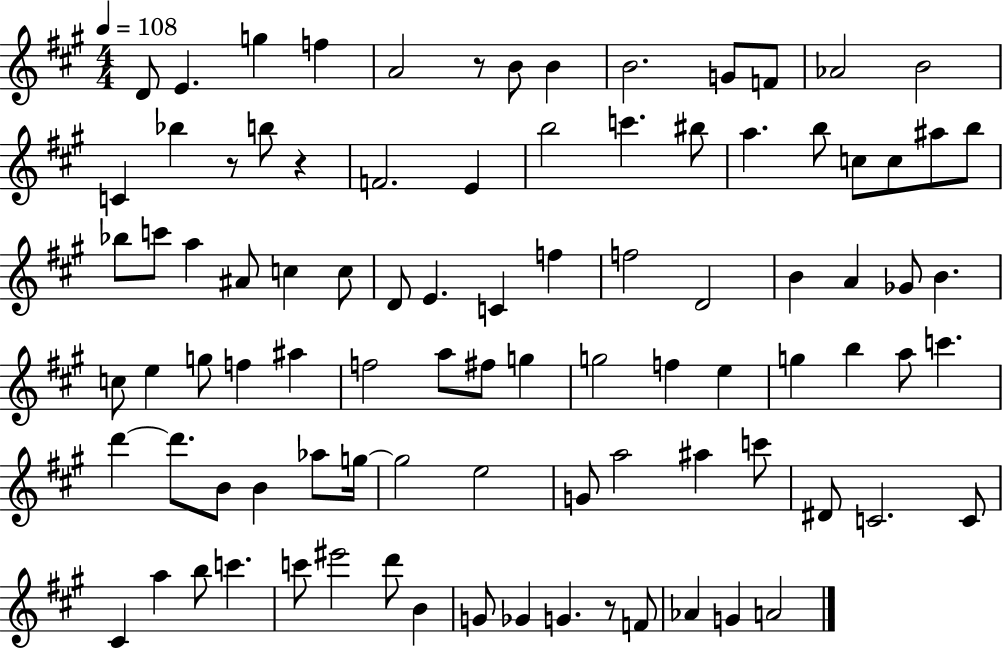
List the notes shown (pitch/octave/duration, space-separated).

D4/e E4/q. G5/q F5/q A4/h R/e B4/e B4/q B4/h. G4/e F4/e Ab4/h B4/h C4/q Bb5/q R/e B5/e R/q F4/h. E4/q B5/h C6/q. B#5/e A5/q. B5/e C5/e C5/e A#5/e B5/e Bb5/e C6/e A5/q A#4/e C5/q C5/e D4/e E4/q. C4/q F5/q F5/h D4/h B4/q A4/q Gb4/e B4/q. C5/e E5/q G5/e F5/q A#5/q F5/h A5/e F#5/e G5/q G5/h F5/q E5/q G5/q B5/q A5/e C6/q. D6/q D6/e. B4/e B4/q Ab5/e G5/s G5/h E5/h G4/e A5/h A#5/q C6/e D#4/e C4/h. C4/e C#4/q A5/q B5/e C6/q. C6/e E#6/h D6/e B4/q G4/e Gb4/q G4/q. R/e F4/e Ab4/q G4/q A4/h